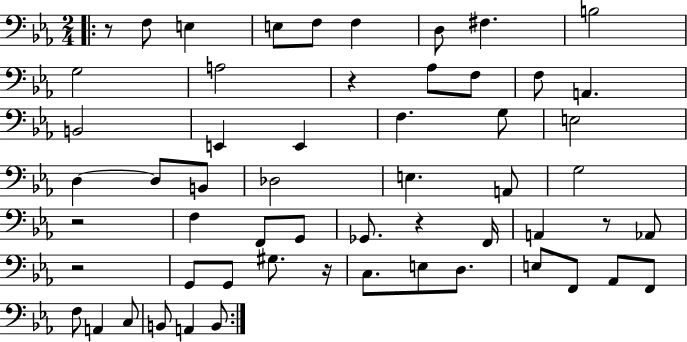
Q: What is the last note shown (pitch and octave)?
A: B2